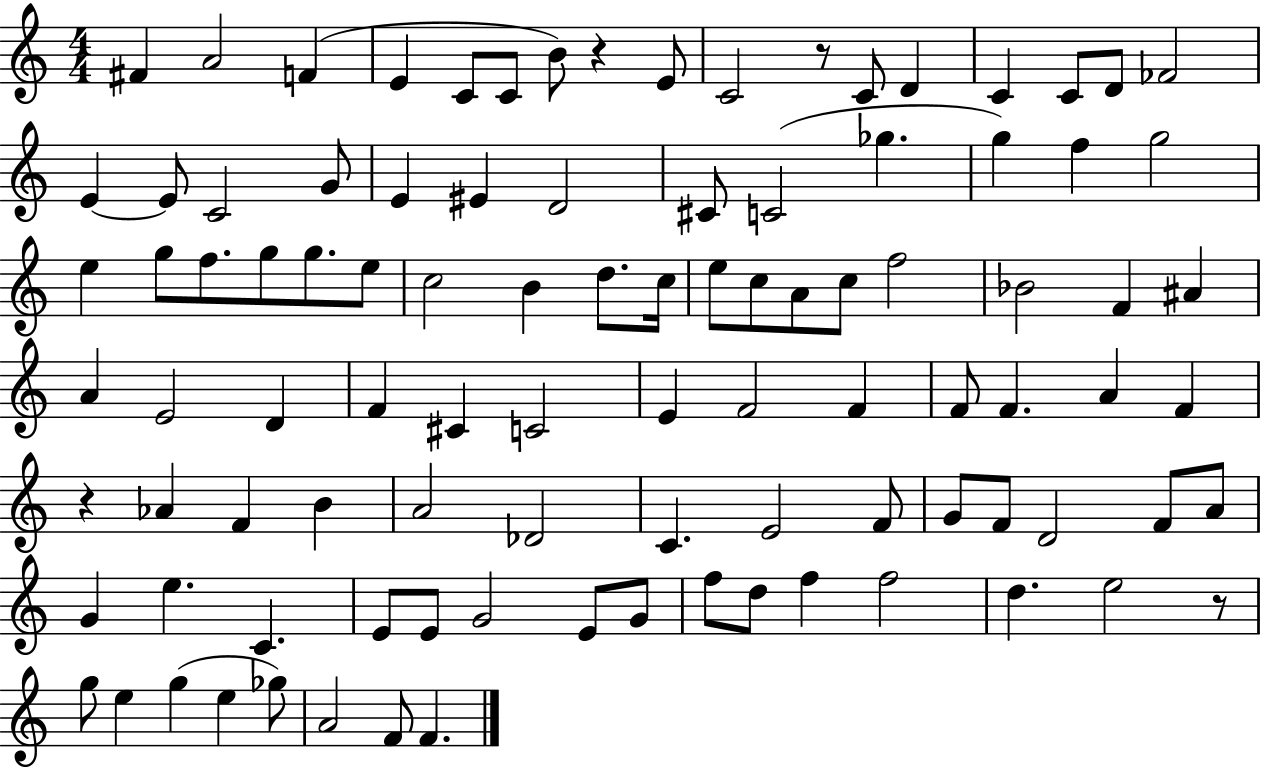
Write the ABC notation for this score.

X:1
T:
M:4/4
L:1/8
K:C
^F2 A4 (=F2 | E2 C C B) z2 E | C4 z C D2 | C2 C D _F4 |
E2- E C4 G | E2 ^E2 D4 | ^C (=C4 _g3 | g2) f2 g4 |
e2 g f3/2 g g3/2 e | c4 B2 d3/2 c/2 | e c A c f4 | _B4 F2 ^A2 |
A2 E4 D2 | F2 ^C2 =C4 | E2 F4 F2 | F F3 A2 F2 |
z2 _A2 F2 B2 | A4 _D4 | C3 E4 F | G F D4 F A |
G2 e3 C3 | E E G4 E G | f d f2 f4 | d3 e4 z |
g e2 (g2 e2 _g) | A4 F F3 |]